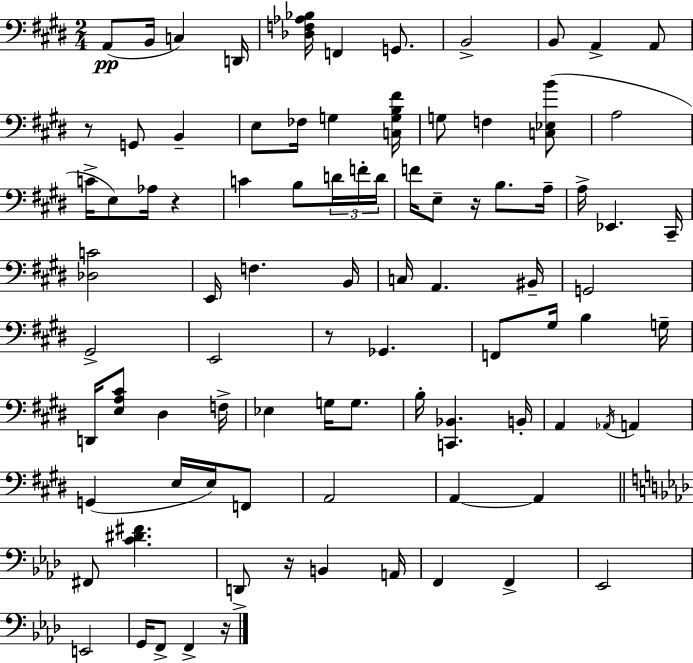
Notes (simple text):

A2/e B2/s C3/q D2/s [Db3,F3,Ab3,Bb3]/s F2/q G2/e. B2/h B2/e A2/q A2/e R/e G2/e B2/q E3/e Fb3/s G3/q [C3,G3,B3,F#4]/s G3/e F3/q [C3,Eb3,B4]/e A3/h C4/s E3/e Ab3/s R/q C4/q B3/e 3(D4/s F4/s D4/s) F4/s E3/e R/s B3/e. A3/s A3/s Eb2/q. C#2/s [Db3,C4]/h E2/s F3/q. B2/s C3/s A2/q. B#2/s G2/h G#2/h E2/h R/e Gb2/q. F2/e G#3/s B3/q G3/s D2/s [E3,A3,C#4]/e D#3/q F3/s Eb3/q G3/s G3/e. B3/s [C2,Bb2]/q. B2/s A2/q {Ab2/s} A2/q G2/q E3/s E3/s F2/e A2/h A2/q A2/q F#2/e [C4,D#4,F#4]/q. D2/e R/s B2/q A2/s F2/q F2/q Eb2/h E2/h G2/s F2/e F2/q R/s